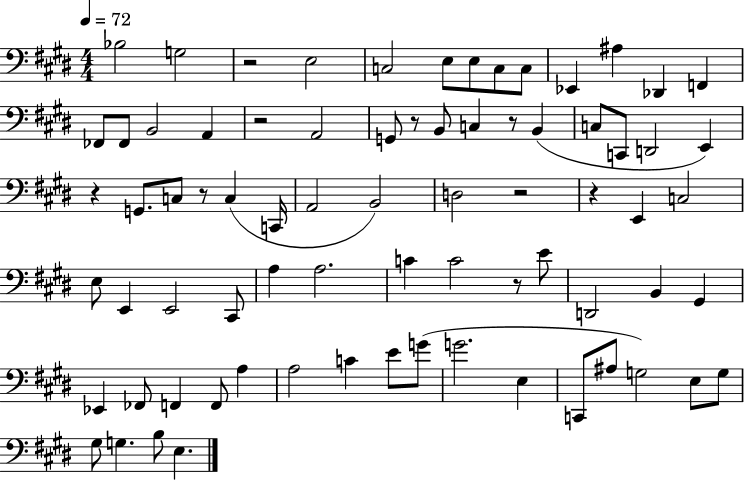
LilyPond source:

{
  \clef bass
  \numericTimeSignature
  \time 4/4
  \key e \major
  \tempo 4 = 72
  bes2 g2 | r2 e2 | c2 e8 e8 c8 c8 | ees,4 ais4 des,4 f,4 | \break fes,8 fes,8 b,2 a,4 | r2 a,2 | g,8 r8 b,8 c4 r8 b,4( | c8 c,8 d,2 e,4) | \break r4 g,8. c8 r8 c4( c,16 | a,2 b,2) | d2 r2 | r4 e,4 c2 | \break e8 e,4 e,2 cis,8 | a4 a2. | c'4 c'2 r8 e'8 | d,2 b,4 gis,4 | \break ees,4 fes,8 f,4 f,8 a4 | a2 c'4 e'8 g'8( | g'2. e4 | c,8 ais8 g2) e8 g8 | \break gis8 g4. b8 e4. | \bar "|."
}